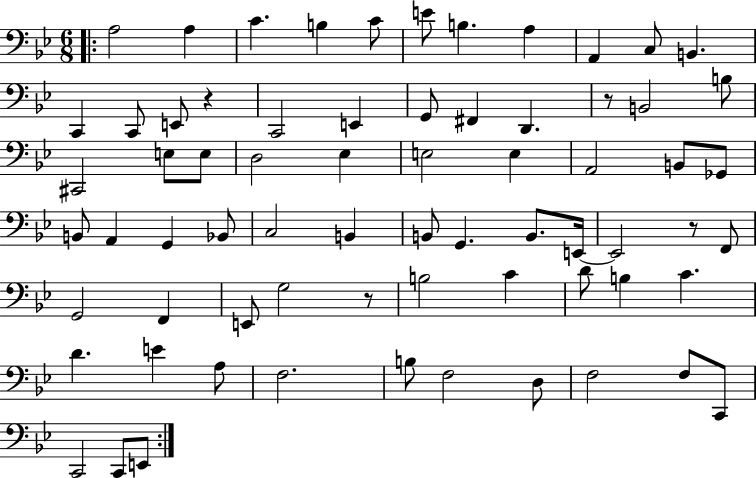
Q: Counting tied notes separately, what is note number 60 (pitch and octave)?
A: F3